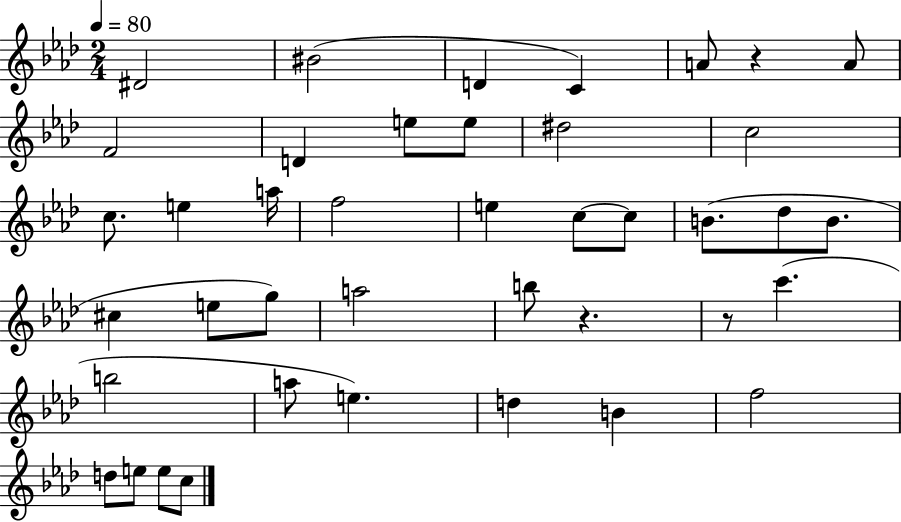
{
  \clef treble
  \numericTimeSignature
  \time 2/4
  \key aes \major
  \tempo 4 = 80
  dis'2 | bis'2( | d'4 c'4) | a'8 r4 a'8 | \break f'2 | d'4 e''8 e''8 | dis''2 | c''2 | \break c''8. e''4 a''16 | f''2 | e''4 c''8~ c''8 | b'8.( des''8 b'8. | \break cis''4 e''8 g''8) | a''2 | b''8 r4. | r8 c'''4.( | \break b''2 | a''8 e''4.) | d''4 b'4 | f''2 | \break d''8 e''8 e''8 c''8 | \bar "|."
}